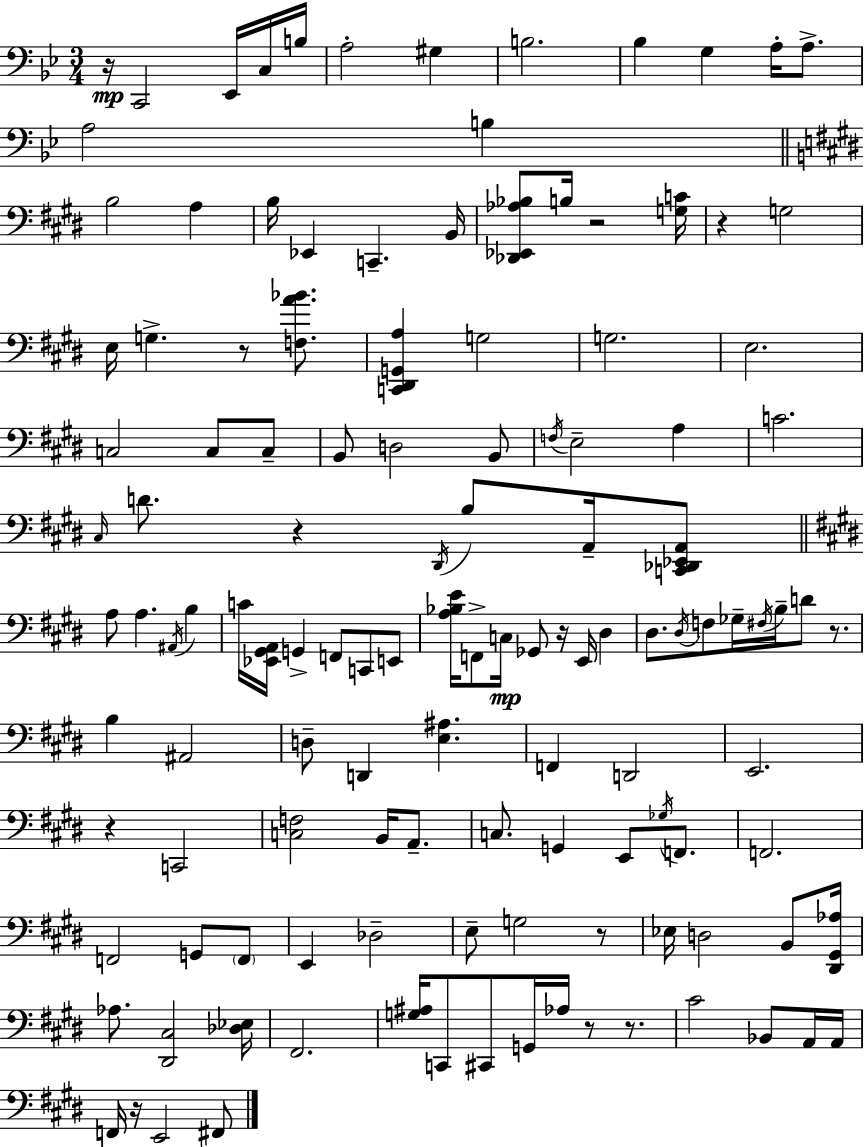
R/s C2/h Eb2/s C3/s B3/s A3/h G#3/q B3/h. Bb3/q G3/q A3/s A3/e. A3/h B3/q B3/h A3/q B3/s Eb2/q C2/q. B2/s [Db2,Eb2,Ab3,Bb3]/e B3/s R/h [G3,C4]/s R/q G3/h E3/s G3/q. R/e [F3,A4,Bb4]/e. [C2,D#2,G2,A3]/q G3/h G3/h. E3/h. C3/h C3/e C3/e B2/e D3/h B2/e {F3/s} E3/h A3/q C4/h. {C#3/s} D4/e. R/q {D#2/s} B3/e A2/s [C2,Db2,Eb2,A2]/e A3/e A3/q. {A#2/s} B3/q C4/s [Eb2,G#2,A2]/s G2/q F2/e C2/e E2/e [A3,Bb3,E4]/s F2/e C3/s Gb2/e R/s E2/s D#3/q D#3/e. {D#3/s} F3/e Gb3/s {F#3/s} B3/s D4/e R/e. B3/q A#2/h D3/e D2/q [E3,A#3]/q. F2/q D2/h E2/h. R/q C2/h [C3,F3]/h B2/s A2/e. C3/e. G2/q E2/e {Gb3/s} F2/e. F2/h. F2/h G2/e F2/e E2/q Db3/h E3/e G3/h R/e Eb3/s D3/h B2/e [D#2,G#2,Ab3]/s Ab3/e. [D#2,C#3]/h [Db3,Eb3]/s F#2/h. [G3,A#3]/s C2/e C#2/e G2/s Ab3/s R/e R/e. C#4/h Bb2/e A2/s A2/s F2/s R/s E2/h F#2/e